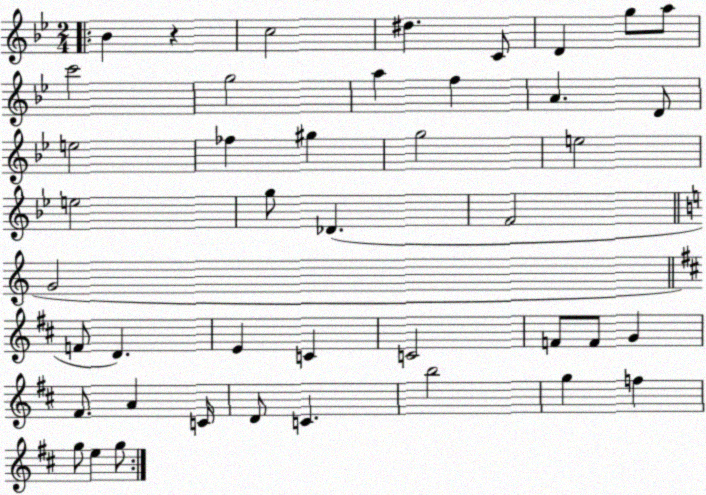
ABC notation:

X:1
T:
M:2/4
L:1/8
K:Bb
|: B2 z2 | c4 | ^d3 C | D2 g a |
c'4 | g4 | a2 f2 | A3 D |
=e4 | _f2 ^g2 | g4 | =e4 |
=e4 | g (_D3 | F4 ||
K:C
G4 ||
K:D
=F D3) | E2 =C2 | =C4 | =F =F G2 |
F3/2 A2 =C/2 | D =C3 | b4 | g2 =f2 |
g e2 g :|